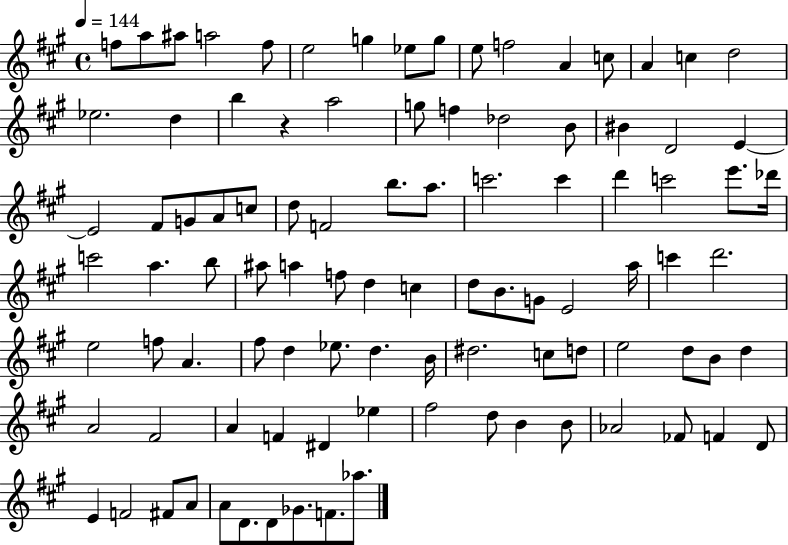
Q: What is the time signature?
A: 4/4